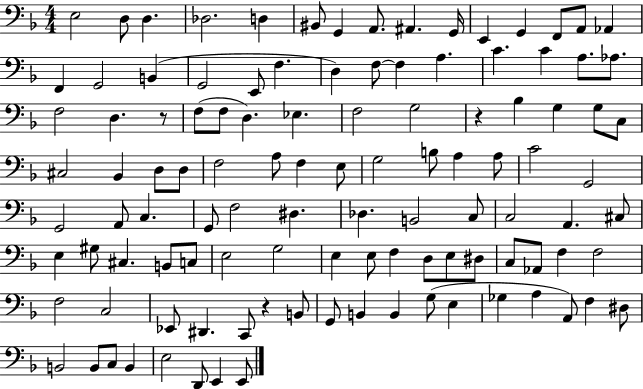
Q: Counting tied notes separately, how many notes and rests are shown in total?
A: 111